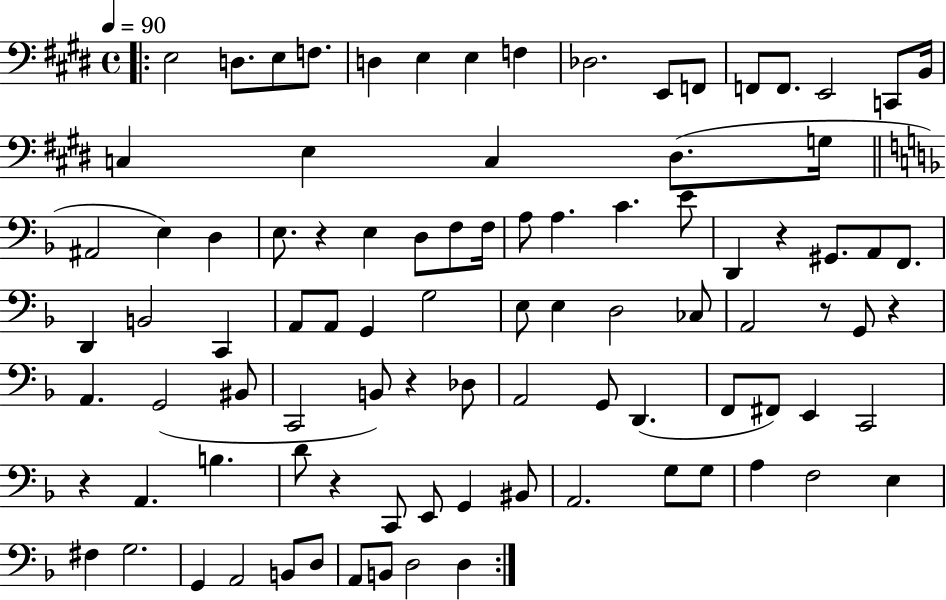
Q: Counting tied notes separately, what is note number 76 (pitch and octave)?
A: E3